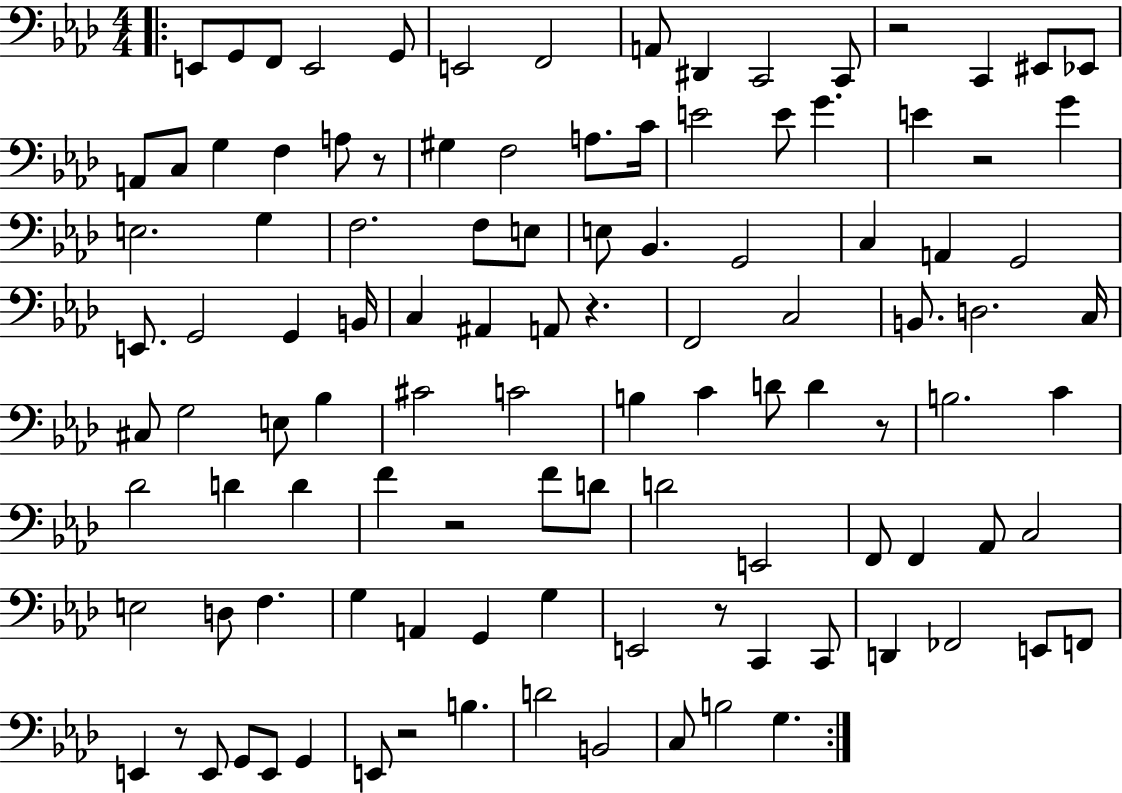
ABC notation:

X:1
T:
M:4/4
L:1/8
K:Ab clef=bass
|: =E,, G,, F,, =E,,4 G,, | =E,,4 F,,4 | =A,, ^D,,2 C,,4 C,, | z4 C,,2 ^E,, _E,, |
=A,, C, G,2 F,2 =A, z | ^G,2 F,4 =A,3/2 C/2 | =E4 =E G3 | =E2 z4 G2 |
=E,6 G,2 | F,6 F, =E, | =E, B,,3 G,,4 | C,2 =A,,2 G,,4 |
=E,,3/2 G,,4 G,,2 =B,,/2 | C,2 ^A,,2 =A,, z3 | F,,4 C,4 | =B,,3/2 =D,6 C,/2 |
^C, G,4 =E, B,2 | ^C4 =C4 | =B,2 C2 =D =D2 z | =B,6 C2 |
D4 =D2 =D2 | F2 z4 F =D | =D4 =E,,4 | F,, F,,2 A,, C,4 |
=E,4 =D, F,3 | G,2 =A,,2 G,,2 G,2 | =E,,4 z C,,2 C,, | =D,,2 _F,,4 =E,, =F,, |
=E,,2 z =E,, G,, =E,, G,,2 | =E,, z4 =B,3 | =D4 =B,,4 | C, =B,4 G,3 :|